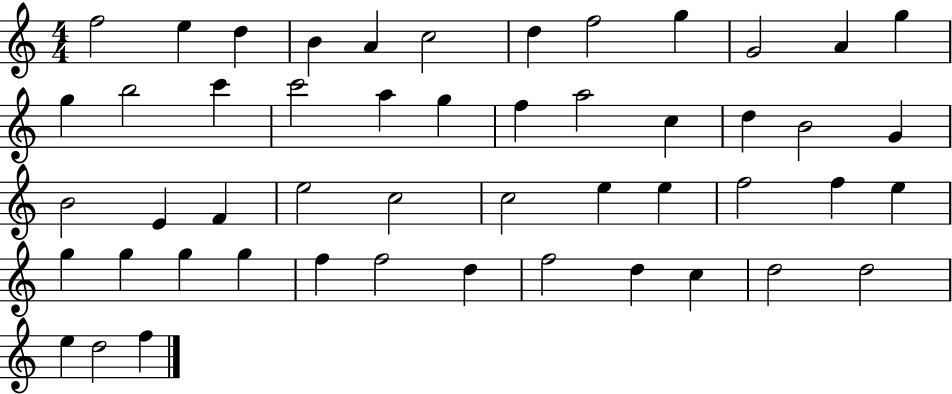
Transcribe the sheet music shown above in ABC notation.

X:1
T:
M:4/4
L:1/8
K:C
f4 e2 d2 | B2 A2 c4 | d2 f4 g2 | G4 A2 g2 |
g2 b4 c'2 | c'4 a2 g2 | f2 a4 c2 | d2 B4 G2 |
B4 E2 F2 | e4 c4 | c4 e2 e2 | f4 f2 e2 |
g2 g2 g2 g2 | f2 f4 d2 | f4 d2 c2 | d4 d4 |
e2 d4 f2 |]